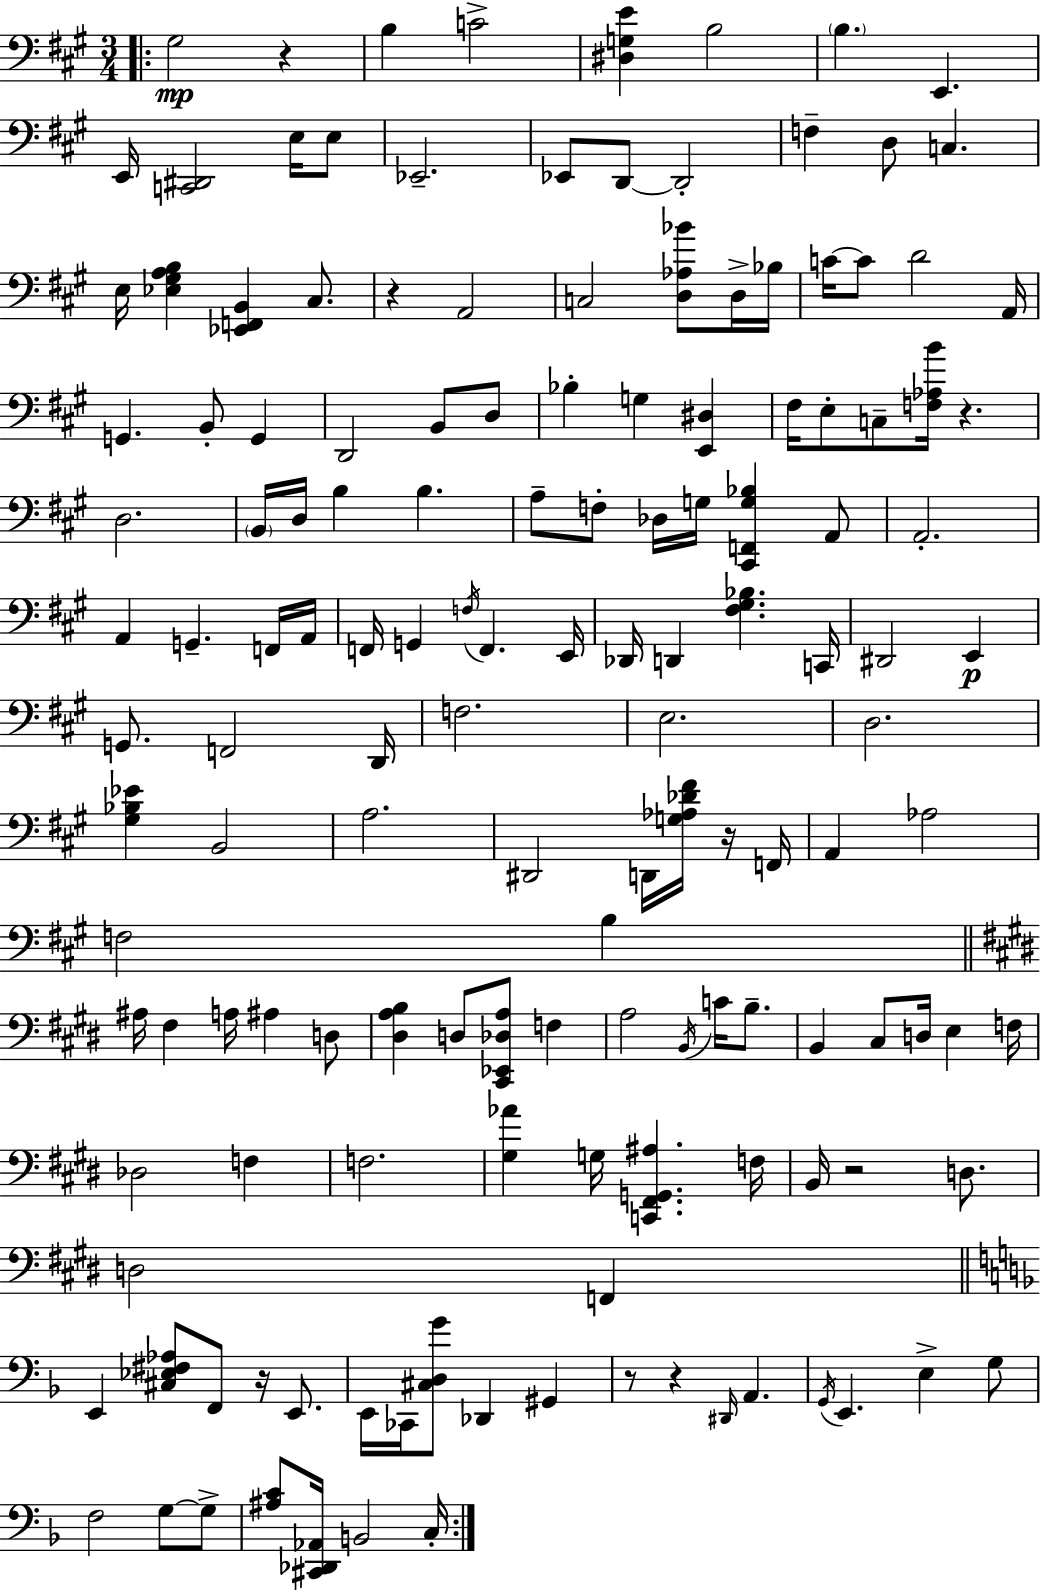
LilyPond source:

{
  \clef bass
  \numericTimeSignature
  \time 3/4
  \key a \major
  \repeat volta 2 { \bar ".|:" gis2\mp r4 | b4 c'2-> | <dis g e'>4 b2 | \parenthesize b4. e,4. | \break e,16 <c, dis,>2 e16 e8 | ees,2.-- | ees,8 d,8~ d,2-. | f4-- d8 c4. | \break e16 <ees gis a b>4 <ees, f, b,>4 cis8. | r4 a,2 | c2 <d aes bes'>8 d16-> bes16 | c'16~ c'8 d'2 a,16 | \break g,4. b,8-. g,4 | d,2 b,8 d8 | bes4-. g4 <e, dis>4 | fis16 e8-. c8-- <f aes b'>16 r4. | \break d2. | \parenthesize b,16 d16 b4 b4. | a8-- f8-. des16 g16 <cis, f, g bes>4 a,8 | a,2.-. | \break a,4 g,4.-- f,16 a,16 | f,16 g,4 \acciaccatura { f16 } f,4. e,16 | des,16 d,4 <fis gis bes>4. c,16 | dis,2 e,4\p | \break g,8. f,2 d,16 | f2. | e2. | d2. | \break <gis bes ees'>4 b,2 | a2. | dis,2 d,16 <g aes des' fis'>16 r16 f,16 | a,4 aes2 | \break f2 b4 | \bar "||" \break \key e \major ais16 fis4 a16 ais4 d8 | <dis a b>4 d8 <cis, ees, des a>8 f4 | a2 \acciaccatura { b,16 } c'16 b8.-- | b,4 cis8 d16 e4 f16 | \break des2 f4 | f2. | <gis aes'>4 g16 <c, fis, g, ais>4. f16 | b,16 r2 d8. | \break d2 f,4 | \bar "||" \break \key f \major e,4 <cis ees fis aes>8 f,8 r16 e,8. | e,16 ces,16 <cis d g'>8 des,4 gis,4 | r8 r4 \grace { dis,16 } a,4. | \acciaccatura { g,16 } e,4. e4-> g8 | \break f2 g8~ g8-> | <ais c'>8 <cis, des, aes,>16 b,2 c16-. | }
}